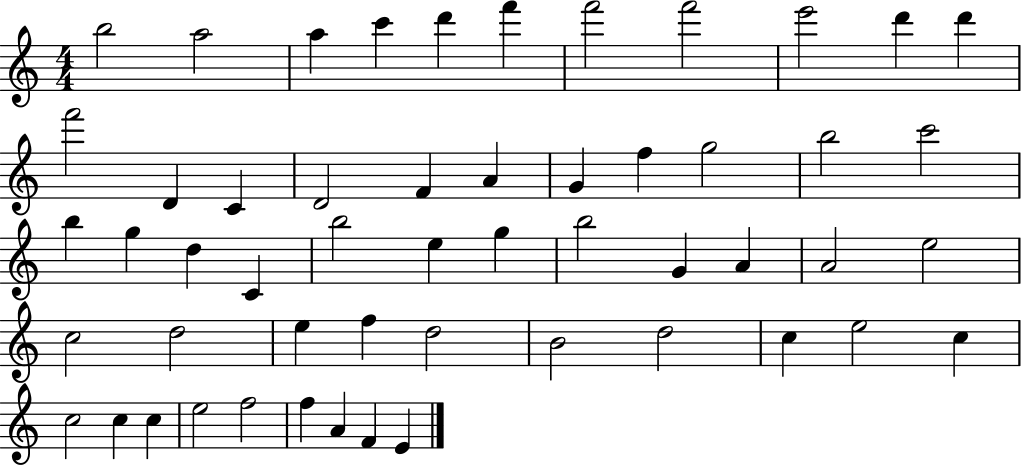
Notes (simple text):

B5/h A5/h A5/q C6/q D6/q F6/q F6/h F6/h E6/h D6/q D6/q F6/h D4/q C4/q D4/h F4/q A4/q G4/q F5/q G5/h B5/h C6/h B5/q G5/q D5/q C4/q B5/h E5/q G5/q B5/h G4/q A4/q A4/h E5/h C5/h D5/h E5/q F5/q D5/h B4/h D5/h C5/q E5/h C5/q C5/h C5/q C5/q E5/h F5/h F5/q A4/q F4/q E4/q